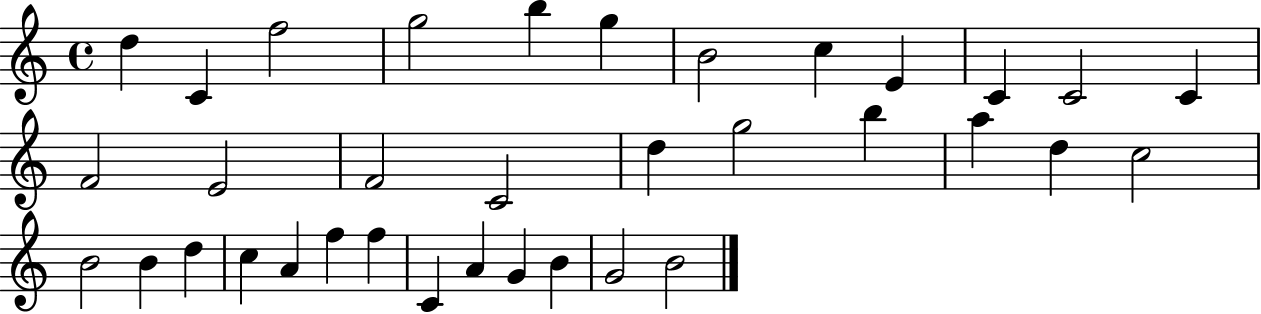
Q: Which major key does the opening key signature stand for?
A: C major